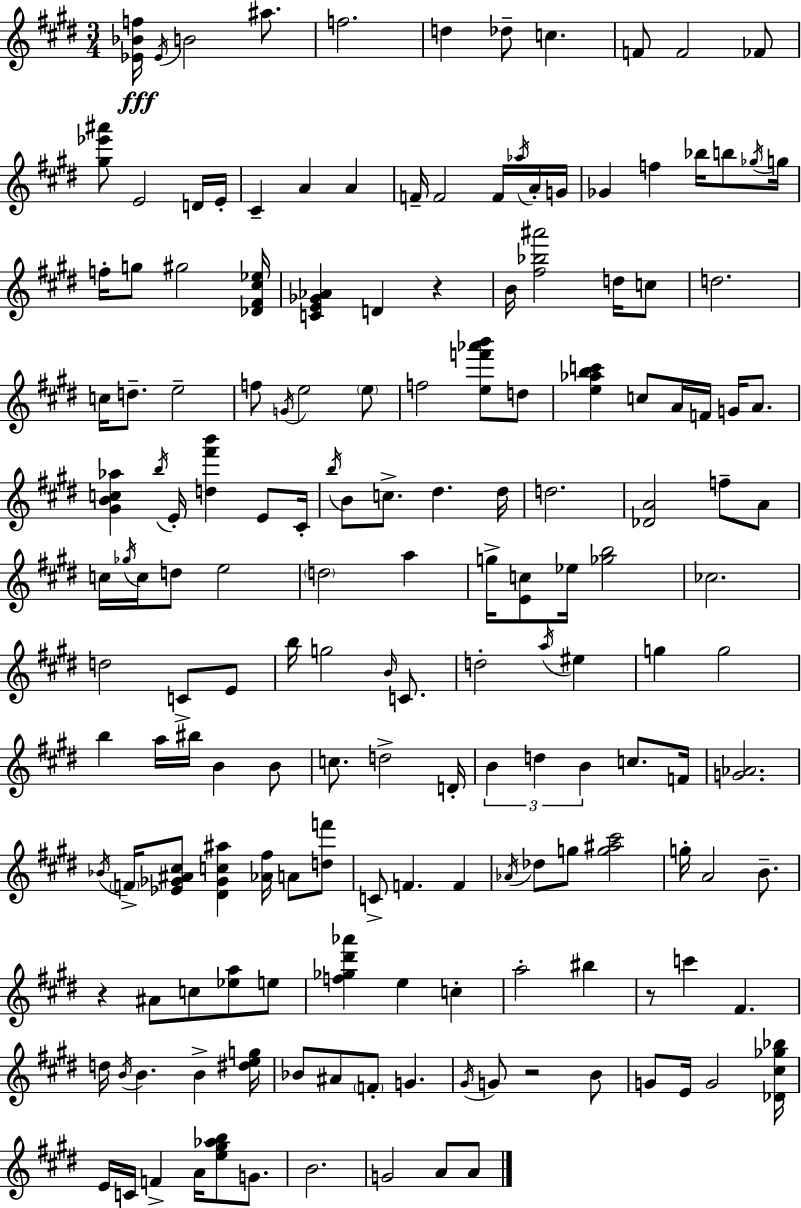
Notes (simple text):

[Eb4,Bb4,F5]/s {Eb4/s} B4/h A#5/e. F5/h. D5/q Db5/e C5/q. F4/e F4/h Fb4/e [G#5,Eb6,A#6]/e E4/h D4/s E4/s C#4/q A4/q A4/q F4/s F4/h F4/s {Ab5/s} A4/s G4/s Gb4/q F5/q Bb5/s B5/e {Gb5/s} G5/s F5/s G5/e G#5/h [Db4,F#4,C#5,Eb5]/s [C4,E4,Gb4,Ab4]/q D4/q R/q B4/s [F#5,Bb5,A#6]/h D5/s C5/e D5/h. C5/s D5/e. E5/h F5/e {G4/s} E5/h E5/e F5/h [E5,F6,Ab6,B6]/e D5/e [E5,Ab5,B5,C6]/q C5/e A4/s F4/s G4/s A4/e. [G#4,B4,C5,Ab5]/q {B5/s} E4/s [D5,F#6,B6]/q E4/e C#4/s {B5/s} B4/e C5/e. D#5/q. D#5/s D5/h. [Db4,A4]/h F5/e A4/e C5/s {Gb5/s} C5/s D5/e E5/h D5/h A5/q G5/s [E4,C5]/e Eb5/s [Gb5,B5]/h Cb5/h. D5/h C4/e E4/e B5/s G5/h {B4/s} C4/e. D5/h {A5/s} E#5/q G5/q G5/h B5/q A5/s B#5/s B4/q B4/e C5/e. D5/h D4/s 3(B4/q D5/q B4/q) C5/e. F4/s [G4,Ab4]/h. {Bb4/s} F4/s [Eb4,Gb4,A#4,C#5]/e [D#4,Gb4,C5,A#5]/q [Ab4,F#5]/s A4/e [D5,F6]/e C4/e F4/q. F4/q {Ab4/s} Db5/e G5/e [G5,A#5,C#6]/h G5/s A4/h B4/e. R/q A#4/e C5/e [Eb5,A5]/e E5/e [F5,Gb5,D#6,Ab6]/q E5/q C5/q A5/h B#5/q R/e C6/q F#4/q. D5/s {B4/s} B4/q. B4/q [D#5,E5,G5]/s Bb4/e A#4/e F4/e G4/q. {G#4/s} G4/e R/h B4/e G4/e E4/s G4/h [Db4,C#5,Gb5,Bb5]/s E4/s C4/s F4/q A4/s [E5,G#5,Ab5,B5]/e G4/e. B4/h. G4/h A4/e A4/e